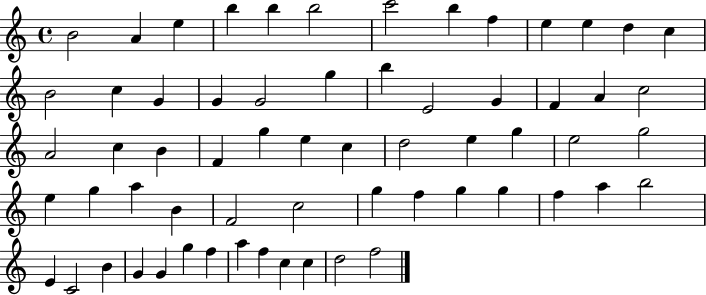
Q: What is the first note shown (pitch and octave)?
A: B4